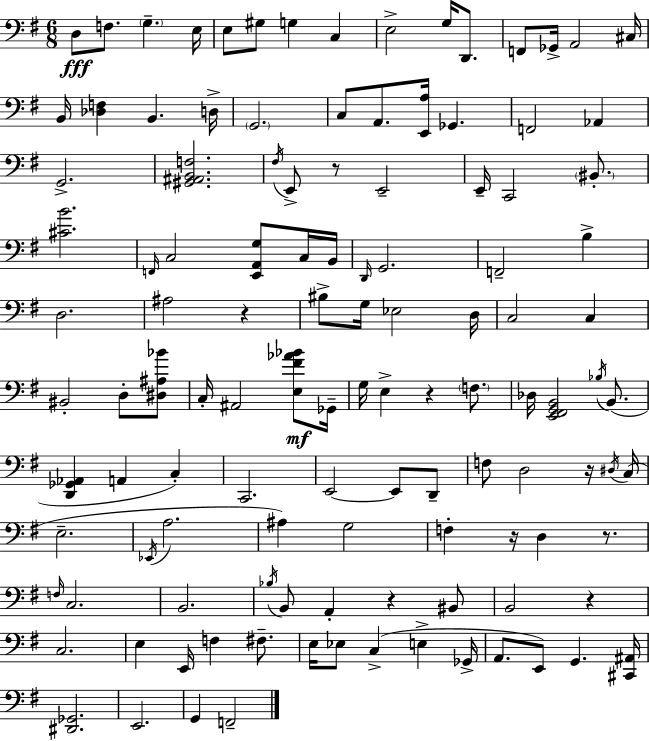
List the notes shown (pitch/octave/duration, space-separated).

D3/e F3/e. G3/q. E3/s E3/e G#3/e G3/q C3/q E3/h G3/s D2/e. F2/e Gb2/s A2/h C#3/s B2/s [Db3,F3]/q B2/q. D3/s G2/h. C3/e A2/e. [E2,A3]/s Gb2/q. F2/h Ab2/q G2/h. [G#2,A#2,B2,F3]/h. {F#3/s} E2/e R/e E2/h E2/s C2/h B#2/e. [C#4,B4]/h. {F2/s} C3/h [E2,A2,G3]/e C3/s B2/s {D2/s} G2/h. F2/h B3/q D3/h. A#3/h R/q B#3/e G3/s Eb3/h D3/s C3/h C3/q B#2/h D3/e [D#3,A#3,Bb4]/e C3/s A#2/h [E3,F#4,Ab4,Bb4]/e Gb2/s G3/s E3/q R/q F3/e. Db3/s [E2,F#2,G2,B2]/h {Bb3/s} B2/e. [D2,Gb2,Ab2]/q A2/q C3/q C2/h. E2/h E2/e D2/e F3/e D3/h R/s {D#3/s} C3/s E3/h. {Eb2/s} A3/h. A#3/q G3/h F3/q R/s D3/q R/e. {F3/s} C3/h. B2/h. {Bb3/s} B2/e A2/q R/q B#2/e B2/h R/q C3/h. E3/q E2/s F3/q F#3/e. E3/s Eb3/e C3/q E3/q Gb2/s A2/e. E2/e G2/q. [C#2,A#2]/s [D#2,Gb2]/h. E2/h. G2/q F2/h